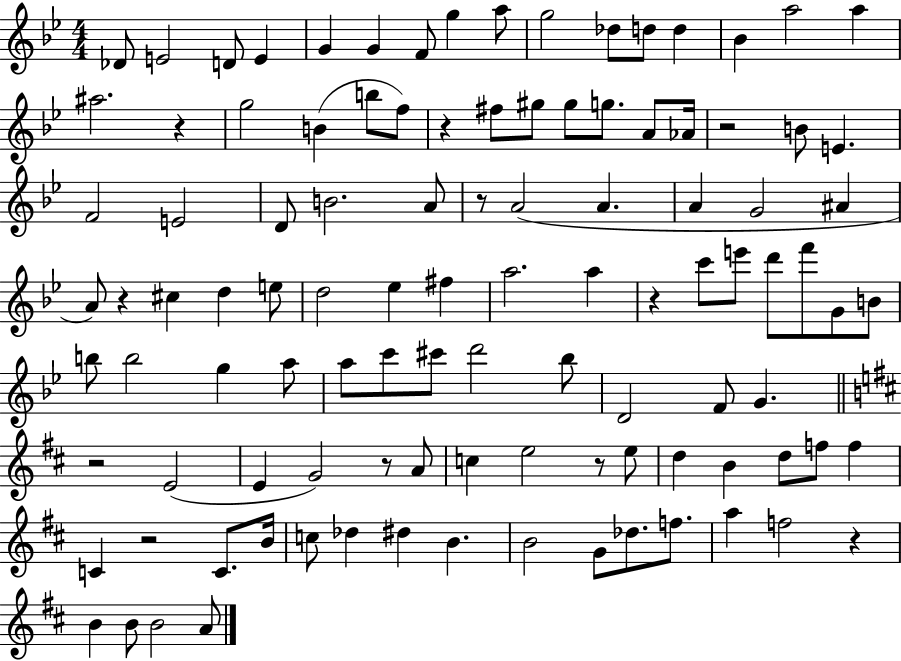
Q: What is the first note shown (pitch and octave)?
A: Db4